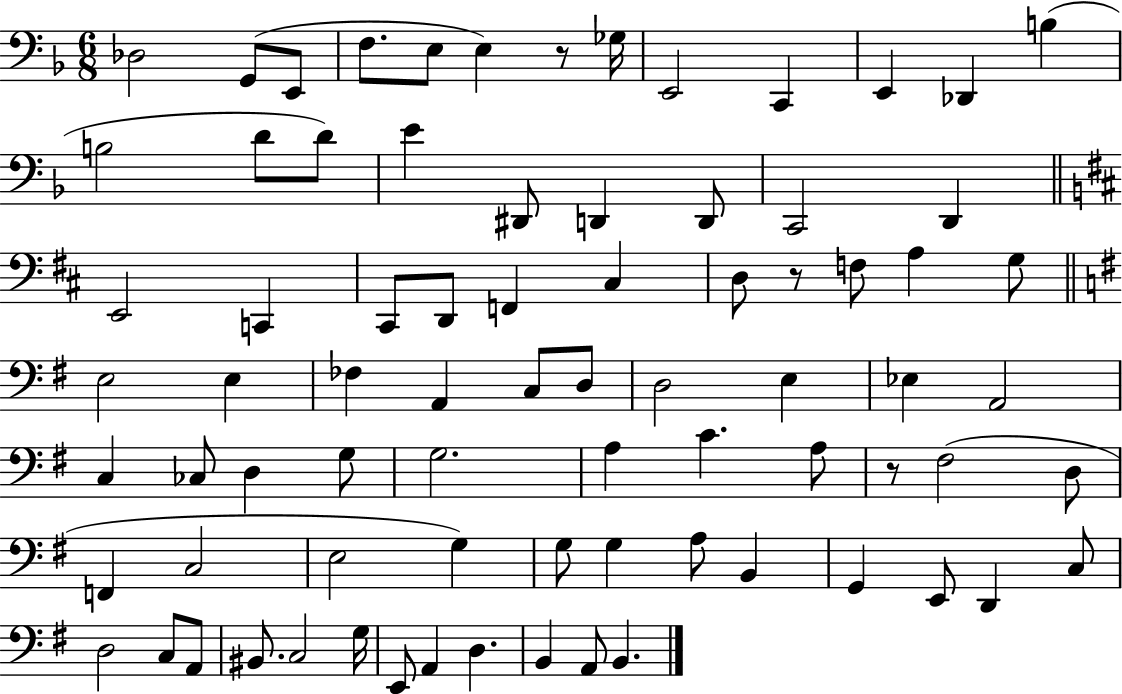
Db3/h G2/e E2/e F3/e. E3/e E3/q R/e Gb3/s E2/h C2/q E2/q Db2/q B3/q B3/h D4/e D4/e E4/q D#2/e D2/q D2/e C2/h D2/q E2/h C2/q C#2/e D2/e F2/q C#3/q D3/e R/e F3/e A3/q G3/e E3/h E3/q Fb3/q A2/q C3/e D3/e D3/h E3/q Eb3/q A2/h C3/q Cb3/e D3/q G3/e G3/h. A3/q C4/q. A3/e R/e F#3/h D3/e F2/q C3/h E3/h G3/q G3/e G3/q A3/e B2/q G2/q E2/e D2/q C3/e D3/h C3/e A2/e B#2/e. C3/h G3/s E2/e A2/q D3/q. B2/q A2/e B2/q.